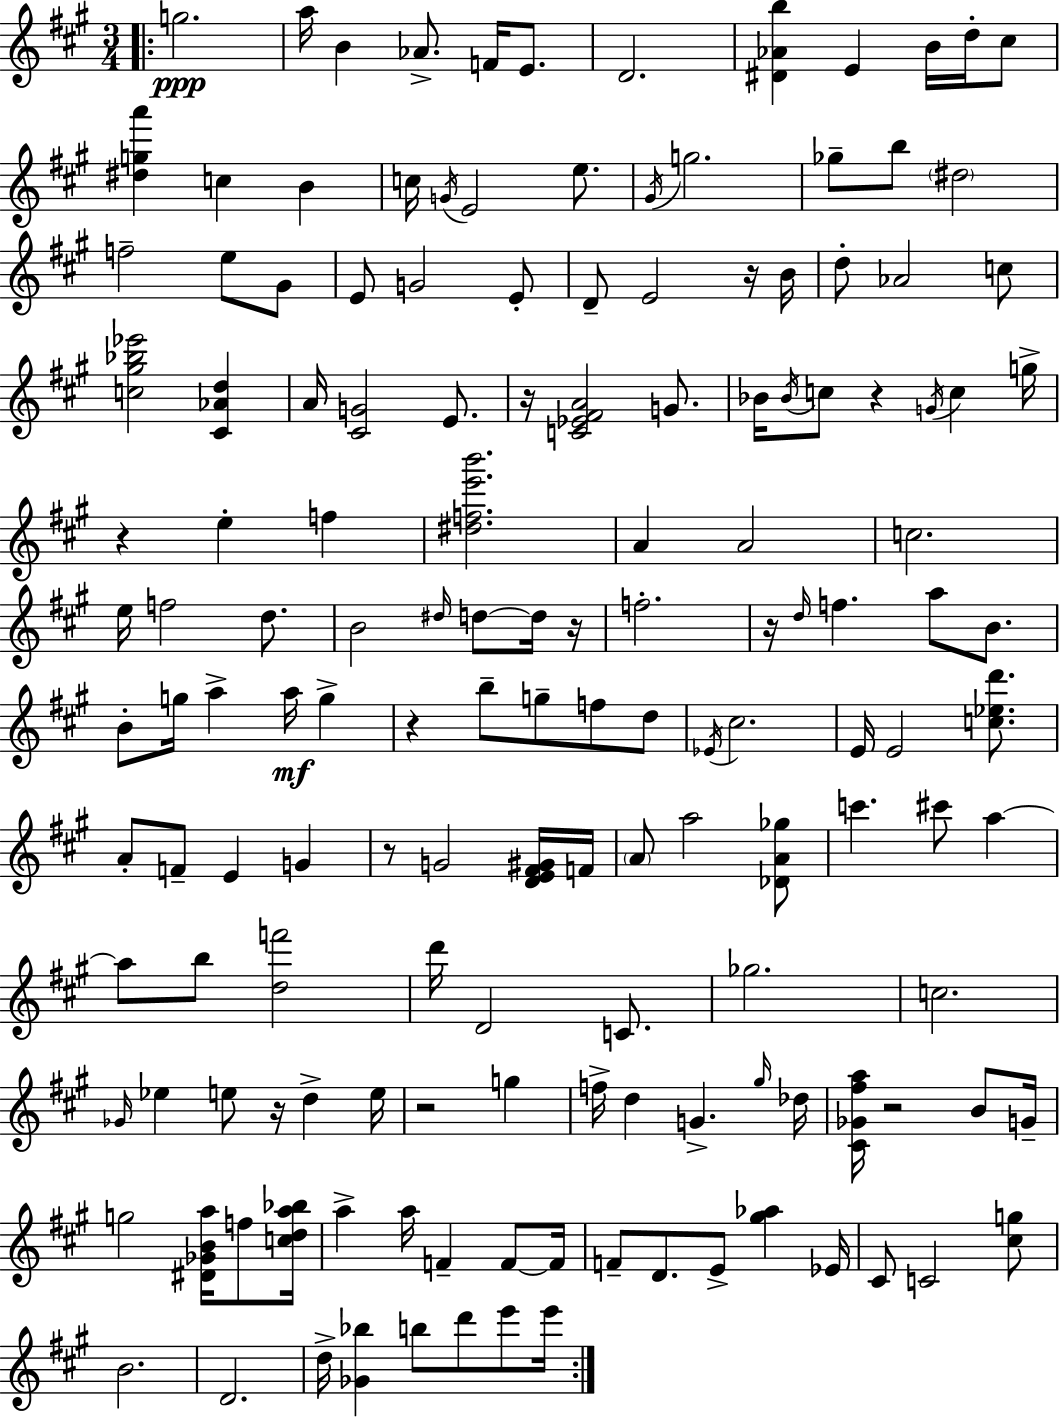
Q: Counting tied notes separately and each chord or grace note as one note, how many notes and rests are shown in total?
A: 152